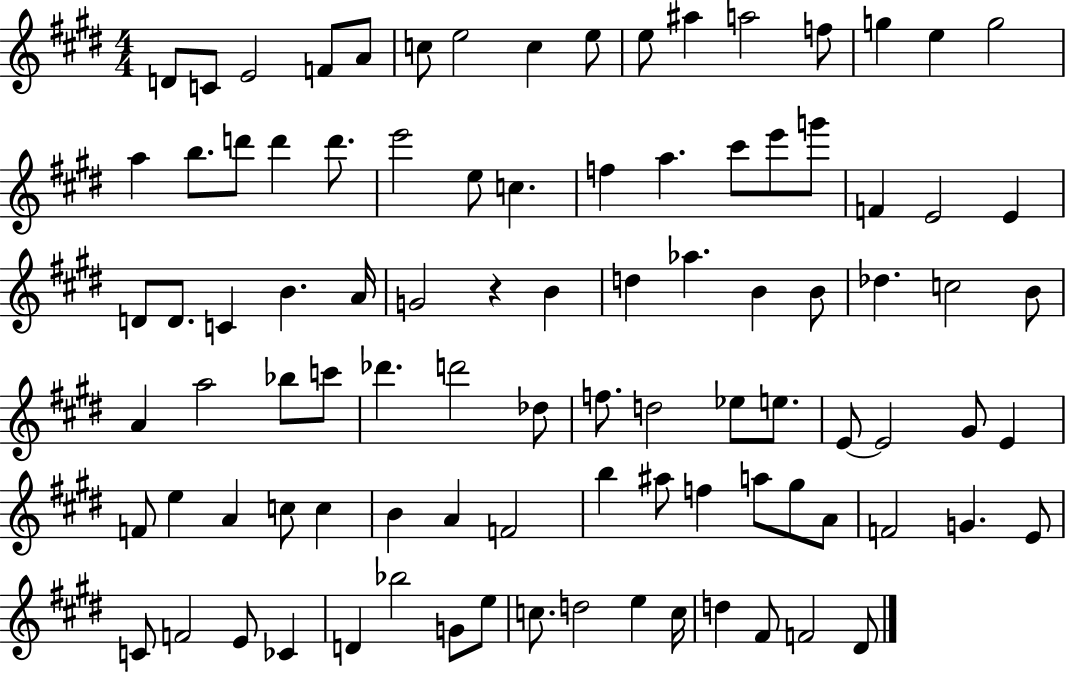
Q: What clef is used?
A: treble